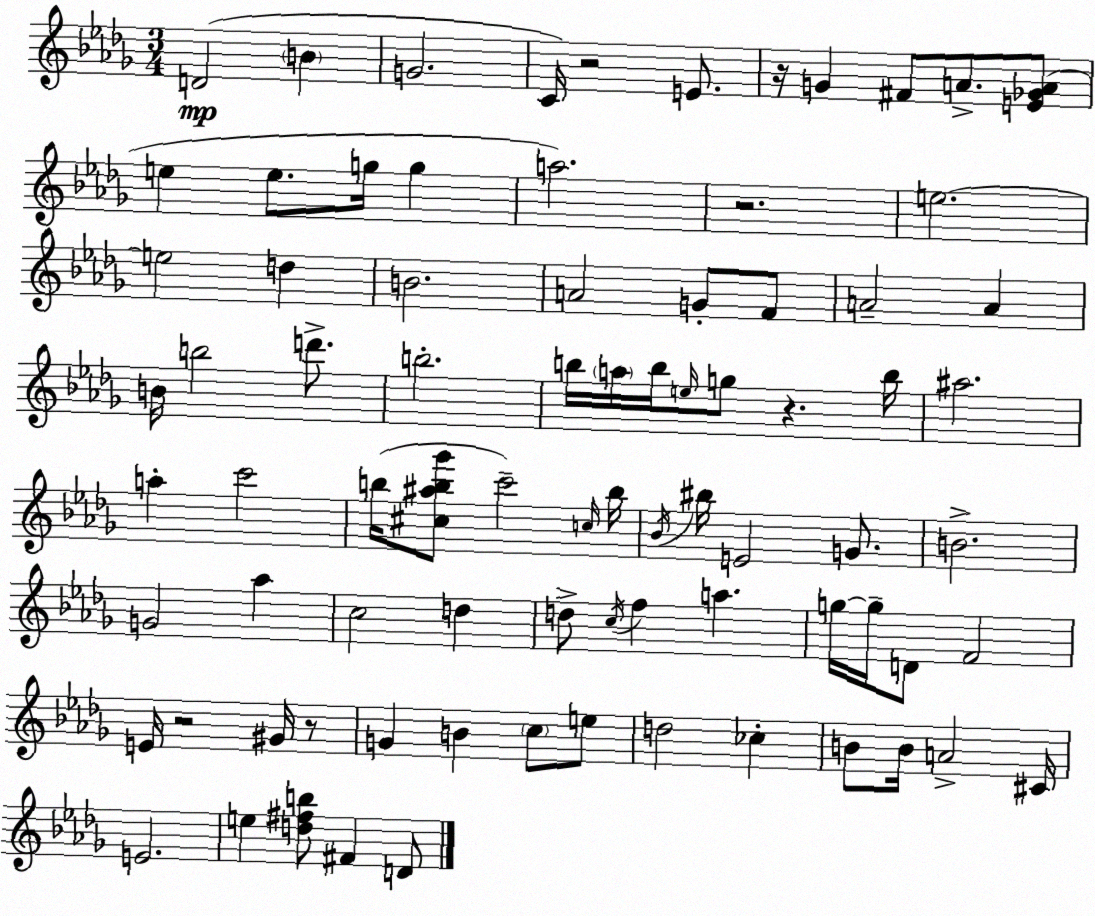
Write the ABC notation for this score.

X:1
T:
M:3/4
L:1/8
K:Bbm
(!mp!=D4 =B2 | =G6 | C/2) z4 =E3/2 | z/2 =G2 ^F !accent!=A3/2 ([=E_G=A] |
=e2 =e3/2 =g/2 =g2 | =a6) | z6 | =e6- |
=e4 =d2 | =B6 | =A4 .=G F | !tenuto!=A4 =A2 |
=B/2 =b4 !accent!=d'3/2 | .=b6 | =b/2 =a/2 =b/2 {=e/2} =g z3 =b/2 | ^a6 |
.=a2 c'4 | (=b/2 [^c^a=bg'] !tenuto!=c'4) {=c/2} =b/2 | {/B/2} ^b/2 =E4 =G3/2 | !accent!=B6 |
=G4 a2 | c4 =d2 | !accent!=d {/c/2} f2 =a3 | =g/2- !tenuto!=g/2 =D F4 |
=E/2 z4 ^G/2 z | =G2 =B2 c =e | =d4 ._c2 | =B =B/2 !accent!=A4 ^C/2 |
=E6 | =e2 [=d^f=b] ^F2 =D |]